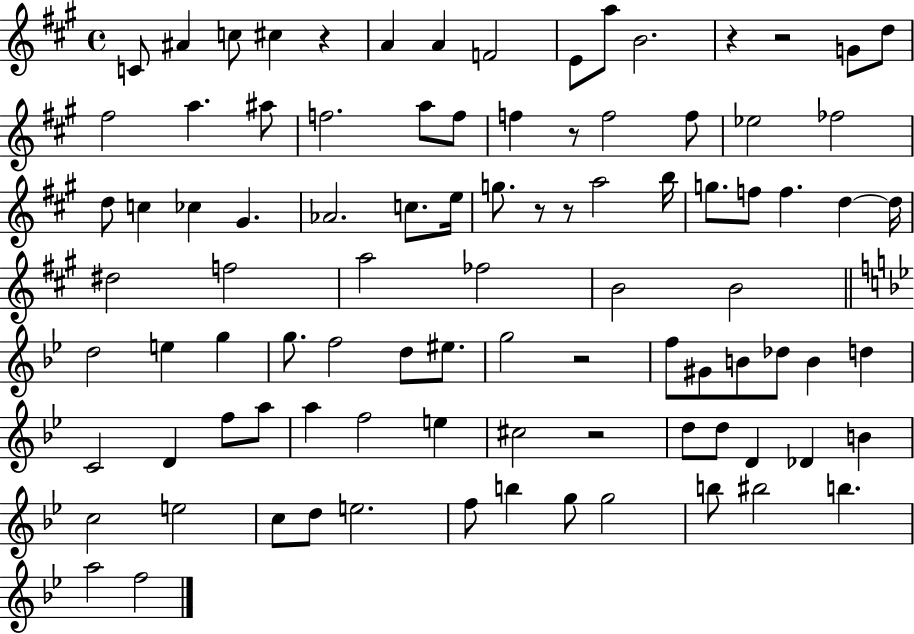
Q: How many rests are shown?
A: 8